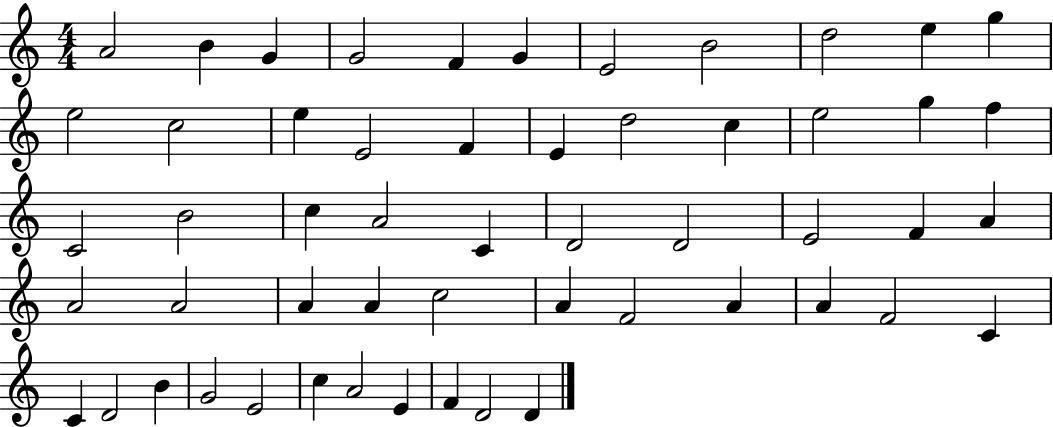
{
  \clef treble
  \numericTimeSignature
  \time 4/4
  \key c \major
  a'2 b'4 g'4 | g'2 f'4 g'4 | e'2 b'2 | d''2 e''4 g''4 | \break e''2 c''2 | e''4 e'2 f'4 | e'4 d''2 c''4 | e''2 g''4 f''4 | \break c'2 b'2 | c''4 a'2 c'4 | d'2 d'2 | e'2 f'4 a'4 | \break a'2 a'2 | a'4 a'4 c''2 | a'4 f'2 a'4 | a'4 f'2 c'4 | \break c'4 d'2 b'4 | g'2 e'2 | c''4 a'2 e'4 | f'4 d'2 d'4 | \break \bar "|."
}